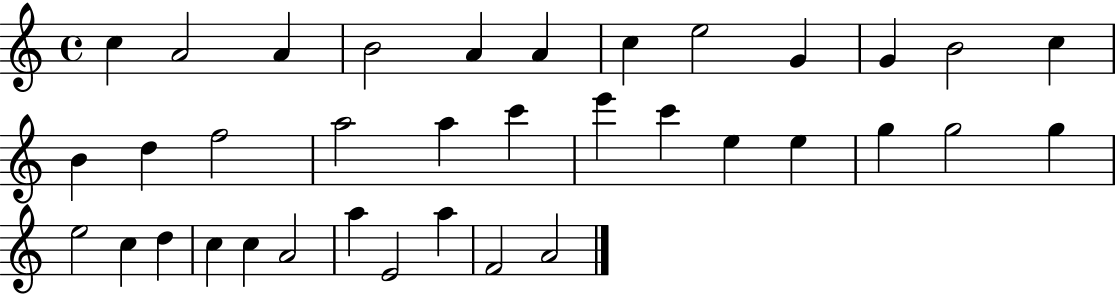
{
  \clef treble
  \time 4/4
  \defaultTimeSignature
  \key c \major
  c''4 a'2 a'4 | b'2 a'4 a'4 | c''4 e''2 g'4 | g'4 b'2 c''4 | \break b'4 d''4 f''2 | a''2 a''4 c'''4 | e'''4 c'''4 e''4 e''4 | g''4 g''2 g''4 | \break e''2 c''4 d''4 | c''4 c''4 a'2 | a''4 e'2 a''4 | f'2 a'2 | \break \bar "|."
}